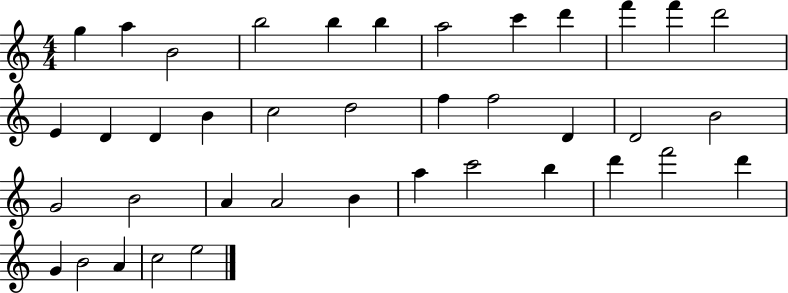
{
  \clef treble
  \numericTimeSignature
  \time 4/4
  \key c \major
  g''4 a''4 b'2 | b''2 b''4 b''4 | a''2 c'''4 d'''4 | f'''4 f'''4 d'''2 | \break e'4 d'4 d'4 b'4 | c''2 d''2 | f''4 f''2 d'4 | d'2 b'2 | \break g'2 b'2 | a'4 a'2 b'4 | a''4 c'''2 b''4 | d'''4 f'''2 d'''4 | \break g'4 b'2 a'4 | c''2 e''2 | \bar "|."
}